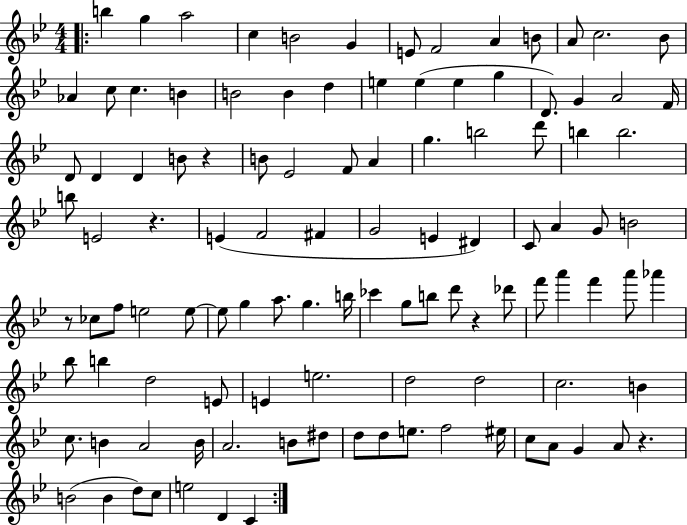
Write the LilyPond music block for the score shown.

{
  \clef treble
  \numericTimeSignature
  \time 4/4
  \key bes \major
  \repeat volta 2 { \bar ".|:" b''4 g''4 a''2 | c''4 b'2 g'4 | e'8 f'2 a'4 b'8 | a'8 c''2. bes'8 | \break aes'4 c''8 c''4. b'4 | b'2 b'4 d''4 | e''4 e''4( e''4 g''4 | d'8.) g'4 a'2 f'16 | \break d'8 d'4 d'4 b'8 r4 | b'8 ees'2 f'8 a'4 | g''4. b''2 d'''8 | b''4 b''2. | \break b''8 e'2 r4. | e'4( f'2 fis'4 | g'2 e'4 dis'4) | c'8 a'4 g'8 b'2 | \break r8 ces''8 f''8 e''2 e''8~ | e''8 g''4 a''8. g''4. b''16 | ces'''4 g''8 b''8 d'''8 r4 des'''8 | f'''8 a'''4 f'''4 a'''8 aes'''4 | \break bes''8 b''4 d''2 e'8 | e'4 e''2. | d''2 d''2 | c''2. b'4 | \break c''8. b'4 a'2 b'16 | a'2. b'8 dis''8 | d''8 d''8 e''8. f''2 eis''16 | c''8 a'8 g'4 a'8 r4. | \break b'2( b'4 d''8) c''8 | e''2 d'4 c'4 | }
}